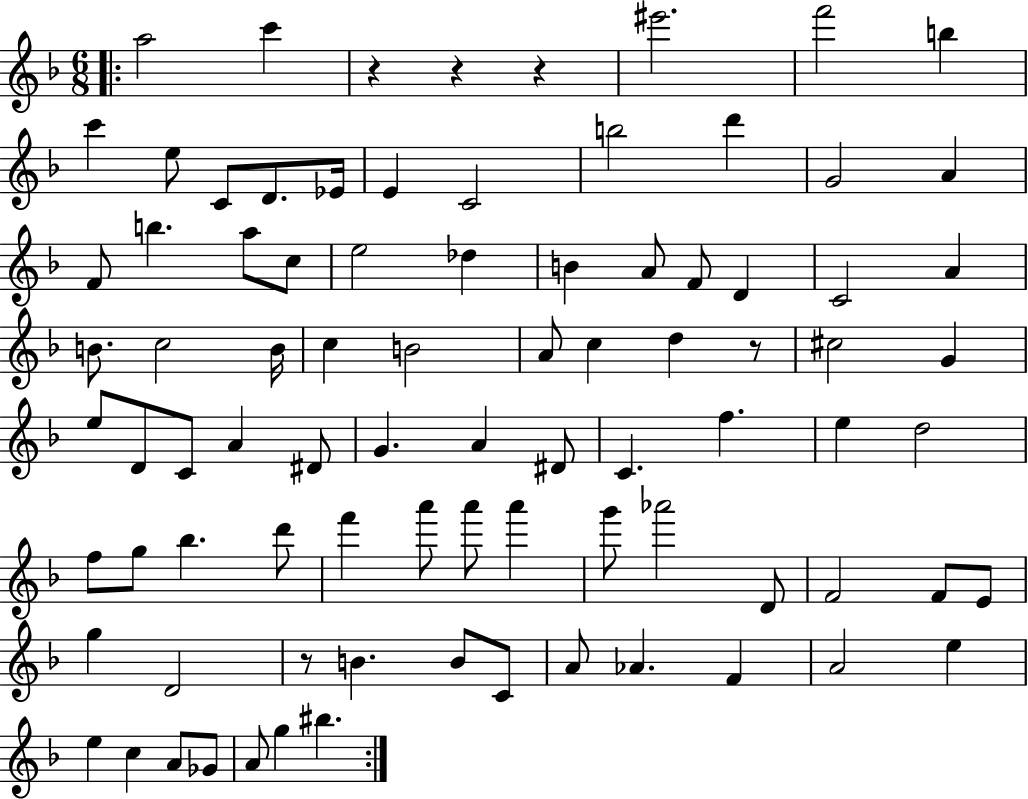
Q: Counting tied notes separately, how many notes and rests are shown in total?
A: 86